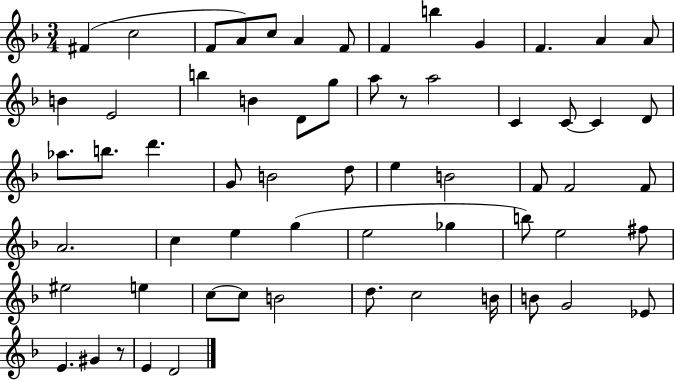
{
  \clef treble
  \numericTimeSignature
  \time 3/4
  \key f \major
  fis'4( c''2 | f'8 a'8) c''8 a'4 f'8 | f'4 b''4 g'4 | f'4. a'4 a'8 | \break b'4 e'2 | b''4 b'4 d'8 g''8 | a''8 r8 a''2 | c'4 c'8~ c'4 d'8 | \break aes''8. b''8. d'''4. | g'8 b'2 d''8 | e''4 b'2 | f'8 f'2 f'8 | \break a'2. | c''4 e''4 g''4( | e''2 ges''4 | b''8) e''2 fis''8 | \break eis''2 e''4 | c''8~ c''8 b'2 | d''8. c''2 b'16 | b'8 g'2 ees'8 | \break e'4. gis'4 r8 | e'4 d'2 | \bar "|."
}